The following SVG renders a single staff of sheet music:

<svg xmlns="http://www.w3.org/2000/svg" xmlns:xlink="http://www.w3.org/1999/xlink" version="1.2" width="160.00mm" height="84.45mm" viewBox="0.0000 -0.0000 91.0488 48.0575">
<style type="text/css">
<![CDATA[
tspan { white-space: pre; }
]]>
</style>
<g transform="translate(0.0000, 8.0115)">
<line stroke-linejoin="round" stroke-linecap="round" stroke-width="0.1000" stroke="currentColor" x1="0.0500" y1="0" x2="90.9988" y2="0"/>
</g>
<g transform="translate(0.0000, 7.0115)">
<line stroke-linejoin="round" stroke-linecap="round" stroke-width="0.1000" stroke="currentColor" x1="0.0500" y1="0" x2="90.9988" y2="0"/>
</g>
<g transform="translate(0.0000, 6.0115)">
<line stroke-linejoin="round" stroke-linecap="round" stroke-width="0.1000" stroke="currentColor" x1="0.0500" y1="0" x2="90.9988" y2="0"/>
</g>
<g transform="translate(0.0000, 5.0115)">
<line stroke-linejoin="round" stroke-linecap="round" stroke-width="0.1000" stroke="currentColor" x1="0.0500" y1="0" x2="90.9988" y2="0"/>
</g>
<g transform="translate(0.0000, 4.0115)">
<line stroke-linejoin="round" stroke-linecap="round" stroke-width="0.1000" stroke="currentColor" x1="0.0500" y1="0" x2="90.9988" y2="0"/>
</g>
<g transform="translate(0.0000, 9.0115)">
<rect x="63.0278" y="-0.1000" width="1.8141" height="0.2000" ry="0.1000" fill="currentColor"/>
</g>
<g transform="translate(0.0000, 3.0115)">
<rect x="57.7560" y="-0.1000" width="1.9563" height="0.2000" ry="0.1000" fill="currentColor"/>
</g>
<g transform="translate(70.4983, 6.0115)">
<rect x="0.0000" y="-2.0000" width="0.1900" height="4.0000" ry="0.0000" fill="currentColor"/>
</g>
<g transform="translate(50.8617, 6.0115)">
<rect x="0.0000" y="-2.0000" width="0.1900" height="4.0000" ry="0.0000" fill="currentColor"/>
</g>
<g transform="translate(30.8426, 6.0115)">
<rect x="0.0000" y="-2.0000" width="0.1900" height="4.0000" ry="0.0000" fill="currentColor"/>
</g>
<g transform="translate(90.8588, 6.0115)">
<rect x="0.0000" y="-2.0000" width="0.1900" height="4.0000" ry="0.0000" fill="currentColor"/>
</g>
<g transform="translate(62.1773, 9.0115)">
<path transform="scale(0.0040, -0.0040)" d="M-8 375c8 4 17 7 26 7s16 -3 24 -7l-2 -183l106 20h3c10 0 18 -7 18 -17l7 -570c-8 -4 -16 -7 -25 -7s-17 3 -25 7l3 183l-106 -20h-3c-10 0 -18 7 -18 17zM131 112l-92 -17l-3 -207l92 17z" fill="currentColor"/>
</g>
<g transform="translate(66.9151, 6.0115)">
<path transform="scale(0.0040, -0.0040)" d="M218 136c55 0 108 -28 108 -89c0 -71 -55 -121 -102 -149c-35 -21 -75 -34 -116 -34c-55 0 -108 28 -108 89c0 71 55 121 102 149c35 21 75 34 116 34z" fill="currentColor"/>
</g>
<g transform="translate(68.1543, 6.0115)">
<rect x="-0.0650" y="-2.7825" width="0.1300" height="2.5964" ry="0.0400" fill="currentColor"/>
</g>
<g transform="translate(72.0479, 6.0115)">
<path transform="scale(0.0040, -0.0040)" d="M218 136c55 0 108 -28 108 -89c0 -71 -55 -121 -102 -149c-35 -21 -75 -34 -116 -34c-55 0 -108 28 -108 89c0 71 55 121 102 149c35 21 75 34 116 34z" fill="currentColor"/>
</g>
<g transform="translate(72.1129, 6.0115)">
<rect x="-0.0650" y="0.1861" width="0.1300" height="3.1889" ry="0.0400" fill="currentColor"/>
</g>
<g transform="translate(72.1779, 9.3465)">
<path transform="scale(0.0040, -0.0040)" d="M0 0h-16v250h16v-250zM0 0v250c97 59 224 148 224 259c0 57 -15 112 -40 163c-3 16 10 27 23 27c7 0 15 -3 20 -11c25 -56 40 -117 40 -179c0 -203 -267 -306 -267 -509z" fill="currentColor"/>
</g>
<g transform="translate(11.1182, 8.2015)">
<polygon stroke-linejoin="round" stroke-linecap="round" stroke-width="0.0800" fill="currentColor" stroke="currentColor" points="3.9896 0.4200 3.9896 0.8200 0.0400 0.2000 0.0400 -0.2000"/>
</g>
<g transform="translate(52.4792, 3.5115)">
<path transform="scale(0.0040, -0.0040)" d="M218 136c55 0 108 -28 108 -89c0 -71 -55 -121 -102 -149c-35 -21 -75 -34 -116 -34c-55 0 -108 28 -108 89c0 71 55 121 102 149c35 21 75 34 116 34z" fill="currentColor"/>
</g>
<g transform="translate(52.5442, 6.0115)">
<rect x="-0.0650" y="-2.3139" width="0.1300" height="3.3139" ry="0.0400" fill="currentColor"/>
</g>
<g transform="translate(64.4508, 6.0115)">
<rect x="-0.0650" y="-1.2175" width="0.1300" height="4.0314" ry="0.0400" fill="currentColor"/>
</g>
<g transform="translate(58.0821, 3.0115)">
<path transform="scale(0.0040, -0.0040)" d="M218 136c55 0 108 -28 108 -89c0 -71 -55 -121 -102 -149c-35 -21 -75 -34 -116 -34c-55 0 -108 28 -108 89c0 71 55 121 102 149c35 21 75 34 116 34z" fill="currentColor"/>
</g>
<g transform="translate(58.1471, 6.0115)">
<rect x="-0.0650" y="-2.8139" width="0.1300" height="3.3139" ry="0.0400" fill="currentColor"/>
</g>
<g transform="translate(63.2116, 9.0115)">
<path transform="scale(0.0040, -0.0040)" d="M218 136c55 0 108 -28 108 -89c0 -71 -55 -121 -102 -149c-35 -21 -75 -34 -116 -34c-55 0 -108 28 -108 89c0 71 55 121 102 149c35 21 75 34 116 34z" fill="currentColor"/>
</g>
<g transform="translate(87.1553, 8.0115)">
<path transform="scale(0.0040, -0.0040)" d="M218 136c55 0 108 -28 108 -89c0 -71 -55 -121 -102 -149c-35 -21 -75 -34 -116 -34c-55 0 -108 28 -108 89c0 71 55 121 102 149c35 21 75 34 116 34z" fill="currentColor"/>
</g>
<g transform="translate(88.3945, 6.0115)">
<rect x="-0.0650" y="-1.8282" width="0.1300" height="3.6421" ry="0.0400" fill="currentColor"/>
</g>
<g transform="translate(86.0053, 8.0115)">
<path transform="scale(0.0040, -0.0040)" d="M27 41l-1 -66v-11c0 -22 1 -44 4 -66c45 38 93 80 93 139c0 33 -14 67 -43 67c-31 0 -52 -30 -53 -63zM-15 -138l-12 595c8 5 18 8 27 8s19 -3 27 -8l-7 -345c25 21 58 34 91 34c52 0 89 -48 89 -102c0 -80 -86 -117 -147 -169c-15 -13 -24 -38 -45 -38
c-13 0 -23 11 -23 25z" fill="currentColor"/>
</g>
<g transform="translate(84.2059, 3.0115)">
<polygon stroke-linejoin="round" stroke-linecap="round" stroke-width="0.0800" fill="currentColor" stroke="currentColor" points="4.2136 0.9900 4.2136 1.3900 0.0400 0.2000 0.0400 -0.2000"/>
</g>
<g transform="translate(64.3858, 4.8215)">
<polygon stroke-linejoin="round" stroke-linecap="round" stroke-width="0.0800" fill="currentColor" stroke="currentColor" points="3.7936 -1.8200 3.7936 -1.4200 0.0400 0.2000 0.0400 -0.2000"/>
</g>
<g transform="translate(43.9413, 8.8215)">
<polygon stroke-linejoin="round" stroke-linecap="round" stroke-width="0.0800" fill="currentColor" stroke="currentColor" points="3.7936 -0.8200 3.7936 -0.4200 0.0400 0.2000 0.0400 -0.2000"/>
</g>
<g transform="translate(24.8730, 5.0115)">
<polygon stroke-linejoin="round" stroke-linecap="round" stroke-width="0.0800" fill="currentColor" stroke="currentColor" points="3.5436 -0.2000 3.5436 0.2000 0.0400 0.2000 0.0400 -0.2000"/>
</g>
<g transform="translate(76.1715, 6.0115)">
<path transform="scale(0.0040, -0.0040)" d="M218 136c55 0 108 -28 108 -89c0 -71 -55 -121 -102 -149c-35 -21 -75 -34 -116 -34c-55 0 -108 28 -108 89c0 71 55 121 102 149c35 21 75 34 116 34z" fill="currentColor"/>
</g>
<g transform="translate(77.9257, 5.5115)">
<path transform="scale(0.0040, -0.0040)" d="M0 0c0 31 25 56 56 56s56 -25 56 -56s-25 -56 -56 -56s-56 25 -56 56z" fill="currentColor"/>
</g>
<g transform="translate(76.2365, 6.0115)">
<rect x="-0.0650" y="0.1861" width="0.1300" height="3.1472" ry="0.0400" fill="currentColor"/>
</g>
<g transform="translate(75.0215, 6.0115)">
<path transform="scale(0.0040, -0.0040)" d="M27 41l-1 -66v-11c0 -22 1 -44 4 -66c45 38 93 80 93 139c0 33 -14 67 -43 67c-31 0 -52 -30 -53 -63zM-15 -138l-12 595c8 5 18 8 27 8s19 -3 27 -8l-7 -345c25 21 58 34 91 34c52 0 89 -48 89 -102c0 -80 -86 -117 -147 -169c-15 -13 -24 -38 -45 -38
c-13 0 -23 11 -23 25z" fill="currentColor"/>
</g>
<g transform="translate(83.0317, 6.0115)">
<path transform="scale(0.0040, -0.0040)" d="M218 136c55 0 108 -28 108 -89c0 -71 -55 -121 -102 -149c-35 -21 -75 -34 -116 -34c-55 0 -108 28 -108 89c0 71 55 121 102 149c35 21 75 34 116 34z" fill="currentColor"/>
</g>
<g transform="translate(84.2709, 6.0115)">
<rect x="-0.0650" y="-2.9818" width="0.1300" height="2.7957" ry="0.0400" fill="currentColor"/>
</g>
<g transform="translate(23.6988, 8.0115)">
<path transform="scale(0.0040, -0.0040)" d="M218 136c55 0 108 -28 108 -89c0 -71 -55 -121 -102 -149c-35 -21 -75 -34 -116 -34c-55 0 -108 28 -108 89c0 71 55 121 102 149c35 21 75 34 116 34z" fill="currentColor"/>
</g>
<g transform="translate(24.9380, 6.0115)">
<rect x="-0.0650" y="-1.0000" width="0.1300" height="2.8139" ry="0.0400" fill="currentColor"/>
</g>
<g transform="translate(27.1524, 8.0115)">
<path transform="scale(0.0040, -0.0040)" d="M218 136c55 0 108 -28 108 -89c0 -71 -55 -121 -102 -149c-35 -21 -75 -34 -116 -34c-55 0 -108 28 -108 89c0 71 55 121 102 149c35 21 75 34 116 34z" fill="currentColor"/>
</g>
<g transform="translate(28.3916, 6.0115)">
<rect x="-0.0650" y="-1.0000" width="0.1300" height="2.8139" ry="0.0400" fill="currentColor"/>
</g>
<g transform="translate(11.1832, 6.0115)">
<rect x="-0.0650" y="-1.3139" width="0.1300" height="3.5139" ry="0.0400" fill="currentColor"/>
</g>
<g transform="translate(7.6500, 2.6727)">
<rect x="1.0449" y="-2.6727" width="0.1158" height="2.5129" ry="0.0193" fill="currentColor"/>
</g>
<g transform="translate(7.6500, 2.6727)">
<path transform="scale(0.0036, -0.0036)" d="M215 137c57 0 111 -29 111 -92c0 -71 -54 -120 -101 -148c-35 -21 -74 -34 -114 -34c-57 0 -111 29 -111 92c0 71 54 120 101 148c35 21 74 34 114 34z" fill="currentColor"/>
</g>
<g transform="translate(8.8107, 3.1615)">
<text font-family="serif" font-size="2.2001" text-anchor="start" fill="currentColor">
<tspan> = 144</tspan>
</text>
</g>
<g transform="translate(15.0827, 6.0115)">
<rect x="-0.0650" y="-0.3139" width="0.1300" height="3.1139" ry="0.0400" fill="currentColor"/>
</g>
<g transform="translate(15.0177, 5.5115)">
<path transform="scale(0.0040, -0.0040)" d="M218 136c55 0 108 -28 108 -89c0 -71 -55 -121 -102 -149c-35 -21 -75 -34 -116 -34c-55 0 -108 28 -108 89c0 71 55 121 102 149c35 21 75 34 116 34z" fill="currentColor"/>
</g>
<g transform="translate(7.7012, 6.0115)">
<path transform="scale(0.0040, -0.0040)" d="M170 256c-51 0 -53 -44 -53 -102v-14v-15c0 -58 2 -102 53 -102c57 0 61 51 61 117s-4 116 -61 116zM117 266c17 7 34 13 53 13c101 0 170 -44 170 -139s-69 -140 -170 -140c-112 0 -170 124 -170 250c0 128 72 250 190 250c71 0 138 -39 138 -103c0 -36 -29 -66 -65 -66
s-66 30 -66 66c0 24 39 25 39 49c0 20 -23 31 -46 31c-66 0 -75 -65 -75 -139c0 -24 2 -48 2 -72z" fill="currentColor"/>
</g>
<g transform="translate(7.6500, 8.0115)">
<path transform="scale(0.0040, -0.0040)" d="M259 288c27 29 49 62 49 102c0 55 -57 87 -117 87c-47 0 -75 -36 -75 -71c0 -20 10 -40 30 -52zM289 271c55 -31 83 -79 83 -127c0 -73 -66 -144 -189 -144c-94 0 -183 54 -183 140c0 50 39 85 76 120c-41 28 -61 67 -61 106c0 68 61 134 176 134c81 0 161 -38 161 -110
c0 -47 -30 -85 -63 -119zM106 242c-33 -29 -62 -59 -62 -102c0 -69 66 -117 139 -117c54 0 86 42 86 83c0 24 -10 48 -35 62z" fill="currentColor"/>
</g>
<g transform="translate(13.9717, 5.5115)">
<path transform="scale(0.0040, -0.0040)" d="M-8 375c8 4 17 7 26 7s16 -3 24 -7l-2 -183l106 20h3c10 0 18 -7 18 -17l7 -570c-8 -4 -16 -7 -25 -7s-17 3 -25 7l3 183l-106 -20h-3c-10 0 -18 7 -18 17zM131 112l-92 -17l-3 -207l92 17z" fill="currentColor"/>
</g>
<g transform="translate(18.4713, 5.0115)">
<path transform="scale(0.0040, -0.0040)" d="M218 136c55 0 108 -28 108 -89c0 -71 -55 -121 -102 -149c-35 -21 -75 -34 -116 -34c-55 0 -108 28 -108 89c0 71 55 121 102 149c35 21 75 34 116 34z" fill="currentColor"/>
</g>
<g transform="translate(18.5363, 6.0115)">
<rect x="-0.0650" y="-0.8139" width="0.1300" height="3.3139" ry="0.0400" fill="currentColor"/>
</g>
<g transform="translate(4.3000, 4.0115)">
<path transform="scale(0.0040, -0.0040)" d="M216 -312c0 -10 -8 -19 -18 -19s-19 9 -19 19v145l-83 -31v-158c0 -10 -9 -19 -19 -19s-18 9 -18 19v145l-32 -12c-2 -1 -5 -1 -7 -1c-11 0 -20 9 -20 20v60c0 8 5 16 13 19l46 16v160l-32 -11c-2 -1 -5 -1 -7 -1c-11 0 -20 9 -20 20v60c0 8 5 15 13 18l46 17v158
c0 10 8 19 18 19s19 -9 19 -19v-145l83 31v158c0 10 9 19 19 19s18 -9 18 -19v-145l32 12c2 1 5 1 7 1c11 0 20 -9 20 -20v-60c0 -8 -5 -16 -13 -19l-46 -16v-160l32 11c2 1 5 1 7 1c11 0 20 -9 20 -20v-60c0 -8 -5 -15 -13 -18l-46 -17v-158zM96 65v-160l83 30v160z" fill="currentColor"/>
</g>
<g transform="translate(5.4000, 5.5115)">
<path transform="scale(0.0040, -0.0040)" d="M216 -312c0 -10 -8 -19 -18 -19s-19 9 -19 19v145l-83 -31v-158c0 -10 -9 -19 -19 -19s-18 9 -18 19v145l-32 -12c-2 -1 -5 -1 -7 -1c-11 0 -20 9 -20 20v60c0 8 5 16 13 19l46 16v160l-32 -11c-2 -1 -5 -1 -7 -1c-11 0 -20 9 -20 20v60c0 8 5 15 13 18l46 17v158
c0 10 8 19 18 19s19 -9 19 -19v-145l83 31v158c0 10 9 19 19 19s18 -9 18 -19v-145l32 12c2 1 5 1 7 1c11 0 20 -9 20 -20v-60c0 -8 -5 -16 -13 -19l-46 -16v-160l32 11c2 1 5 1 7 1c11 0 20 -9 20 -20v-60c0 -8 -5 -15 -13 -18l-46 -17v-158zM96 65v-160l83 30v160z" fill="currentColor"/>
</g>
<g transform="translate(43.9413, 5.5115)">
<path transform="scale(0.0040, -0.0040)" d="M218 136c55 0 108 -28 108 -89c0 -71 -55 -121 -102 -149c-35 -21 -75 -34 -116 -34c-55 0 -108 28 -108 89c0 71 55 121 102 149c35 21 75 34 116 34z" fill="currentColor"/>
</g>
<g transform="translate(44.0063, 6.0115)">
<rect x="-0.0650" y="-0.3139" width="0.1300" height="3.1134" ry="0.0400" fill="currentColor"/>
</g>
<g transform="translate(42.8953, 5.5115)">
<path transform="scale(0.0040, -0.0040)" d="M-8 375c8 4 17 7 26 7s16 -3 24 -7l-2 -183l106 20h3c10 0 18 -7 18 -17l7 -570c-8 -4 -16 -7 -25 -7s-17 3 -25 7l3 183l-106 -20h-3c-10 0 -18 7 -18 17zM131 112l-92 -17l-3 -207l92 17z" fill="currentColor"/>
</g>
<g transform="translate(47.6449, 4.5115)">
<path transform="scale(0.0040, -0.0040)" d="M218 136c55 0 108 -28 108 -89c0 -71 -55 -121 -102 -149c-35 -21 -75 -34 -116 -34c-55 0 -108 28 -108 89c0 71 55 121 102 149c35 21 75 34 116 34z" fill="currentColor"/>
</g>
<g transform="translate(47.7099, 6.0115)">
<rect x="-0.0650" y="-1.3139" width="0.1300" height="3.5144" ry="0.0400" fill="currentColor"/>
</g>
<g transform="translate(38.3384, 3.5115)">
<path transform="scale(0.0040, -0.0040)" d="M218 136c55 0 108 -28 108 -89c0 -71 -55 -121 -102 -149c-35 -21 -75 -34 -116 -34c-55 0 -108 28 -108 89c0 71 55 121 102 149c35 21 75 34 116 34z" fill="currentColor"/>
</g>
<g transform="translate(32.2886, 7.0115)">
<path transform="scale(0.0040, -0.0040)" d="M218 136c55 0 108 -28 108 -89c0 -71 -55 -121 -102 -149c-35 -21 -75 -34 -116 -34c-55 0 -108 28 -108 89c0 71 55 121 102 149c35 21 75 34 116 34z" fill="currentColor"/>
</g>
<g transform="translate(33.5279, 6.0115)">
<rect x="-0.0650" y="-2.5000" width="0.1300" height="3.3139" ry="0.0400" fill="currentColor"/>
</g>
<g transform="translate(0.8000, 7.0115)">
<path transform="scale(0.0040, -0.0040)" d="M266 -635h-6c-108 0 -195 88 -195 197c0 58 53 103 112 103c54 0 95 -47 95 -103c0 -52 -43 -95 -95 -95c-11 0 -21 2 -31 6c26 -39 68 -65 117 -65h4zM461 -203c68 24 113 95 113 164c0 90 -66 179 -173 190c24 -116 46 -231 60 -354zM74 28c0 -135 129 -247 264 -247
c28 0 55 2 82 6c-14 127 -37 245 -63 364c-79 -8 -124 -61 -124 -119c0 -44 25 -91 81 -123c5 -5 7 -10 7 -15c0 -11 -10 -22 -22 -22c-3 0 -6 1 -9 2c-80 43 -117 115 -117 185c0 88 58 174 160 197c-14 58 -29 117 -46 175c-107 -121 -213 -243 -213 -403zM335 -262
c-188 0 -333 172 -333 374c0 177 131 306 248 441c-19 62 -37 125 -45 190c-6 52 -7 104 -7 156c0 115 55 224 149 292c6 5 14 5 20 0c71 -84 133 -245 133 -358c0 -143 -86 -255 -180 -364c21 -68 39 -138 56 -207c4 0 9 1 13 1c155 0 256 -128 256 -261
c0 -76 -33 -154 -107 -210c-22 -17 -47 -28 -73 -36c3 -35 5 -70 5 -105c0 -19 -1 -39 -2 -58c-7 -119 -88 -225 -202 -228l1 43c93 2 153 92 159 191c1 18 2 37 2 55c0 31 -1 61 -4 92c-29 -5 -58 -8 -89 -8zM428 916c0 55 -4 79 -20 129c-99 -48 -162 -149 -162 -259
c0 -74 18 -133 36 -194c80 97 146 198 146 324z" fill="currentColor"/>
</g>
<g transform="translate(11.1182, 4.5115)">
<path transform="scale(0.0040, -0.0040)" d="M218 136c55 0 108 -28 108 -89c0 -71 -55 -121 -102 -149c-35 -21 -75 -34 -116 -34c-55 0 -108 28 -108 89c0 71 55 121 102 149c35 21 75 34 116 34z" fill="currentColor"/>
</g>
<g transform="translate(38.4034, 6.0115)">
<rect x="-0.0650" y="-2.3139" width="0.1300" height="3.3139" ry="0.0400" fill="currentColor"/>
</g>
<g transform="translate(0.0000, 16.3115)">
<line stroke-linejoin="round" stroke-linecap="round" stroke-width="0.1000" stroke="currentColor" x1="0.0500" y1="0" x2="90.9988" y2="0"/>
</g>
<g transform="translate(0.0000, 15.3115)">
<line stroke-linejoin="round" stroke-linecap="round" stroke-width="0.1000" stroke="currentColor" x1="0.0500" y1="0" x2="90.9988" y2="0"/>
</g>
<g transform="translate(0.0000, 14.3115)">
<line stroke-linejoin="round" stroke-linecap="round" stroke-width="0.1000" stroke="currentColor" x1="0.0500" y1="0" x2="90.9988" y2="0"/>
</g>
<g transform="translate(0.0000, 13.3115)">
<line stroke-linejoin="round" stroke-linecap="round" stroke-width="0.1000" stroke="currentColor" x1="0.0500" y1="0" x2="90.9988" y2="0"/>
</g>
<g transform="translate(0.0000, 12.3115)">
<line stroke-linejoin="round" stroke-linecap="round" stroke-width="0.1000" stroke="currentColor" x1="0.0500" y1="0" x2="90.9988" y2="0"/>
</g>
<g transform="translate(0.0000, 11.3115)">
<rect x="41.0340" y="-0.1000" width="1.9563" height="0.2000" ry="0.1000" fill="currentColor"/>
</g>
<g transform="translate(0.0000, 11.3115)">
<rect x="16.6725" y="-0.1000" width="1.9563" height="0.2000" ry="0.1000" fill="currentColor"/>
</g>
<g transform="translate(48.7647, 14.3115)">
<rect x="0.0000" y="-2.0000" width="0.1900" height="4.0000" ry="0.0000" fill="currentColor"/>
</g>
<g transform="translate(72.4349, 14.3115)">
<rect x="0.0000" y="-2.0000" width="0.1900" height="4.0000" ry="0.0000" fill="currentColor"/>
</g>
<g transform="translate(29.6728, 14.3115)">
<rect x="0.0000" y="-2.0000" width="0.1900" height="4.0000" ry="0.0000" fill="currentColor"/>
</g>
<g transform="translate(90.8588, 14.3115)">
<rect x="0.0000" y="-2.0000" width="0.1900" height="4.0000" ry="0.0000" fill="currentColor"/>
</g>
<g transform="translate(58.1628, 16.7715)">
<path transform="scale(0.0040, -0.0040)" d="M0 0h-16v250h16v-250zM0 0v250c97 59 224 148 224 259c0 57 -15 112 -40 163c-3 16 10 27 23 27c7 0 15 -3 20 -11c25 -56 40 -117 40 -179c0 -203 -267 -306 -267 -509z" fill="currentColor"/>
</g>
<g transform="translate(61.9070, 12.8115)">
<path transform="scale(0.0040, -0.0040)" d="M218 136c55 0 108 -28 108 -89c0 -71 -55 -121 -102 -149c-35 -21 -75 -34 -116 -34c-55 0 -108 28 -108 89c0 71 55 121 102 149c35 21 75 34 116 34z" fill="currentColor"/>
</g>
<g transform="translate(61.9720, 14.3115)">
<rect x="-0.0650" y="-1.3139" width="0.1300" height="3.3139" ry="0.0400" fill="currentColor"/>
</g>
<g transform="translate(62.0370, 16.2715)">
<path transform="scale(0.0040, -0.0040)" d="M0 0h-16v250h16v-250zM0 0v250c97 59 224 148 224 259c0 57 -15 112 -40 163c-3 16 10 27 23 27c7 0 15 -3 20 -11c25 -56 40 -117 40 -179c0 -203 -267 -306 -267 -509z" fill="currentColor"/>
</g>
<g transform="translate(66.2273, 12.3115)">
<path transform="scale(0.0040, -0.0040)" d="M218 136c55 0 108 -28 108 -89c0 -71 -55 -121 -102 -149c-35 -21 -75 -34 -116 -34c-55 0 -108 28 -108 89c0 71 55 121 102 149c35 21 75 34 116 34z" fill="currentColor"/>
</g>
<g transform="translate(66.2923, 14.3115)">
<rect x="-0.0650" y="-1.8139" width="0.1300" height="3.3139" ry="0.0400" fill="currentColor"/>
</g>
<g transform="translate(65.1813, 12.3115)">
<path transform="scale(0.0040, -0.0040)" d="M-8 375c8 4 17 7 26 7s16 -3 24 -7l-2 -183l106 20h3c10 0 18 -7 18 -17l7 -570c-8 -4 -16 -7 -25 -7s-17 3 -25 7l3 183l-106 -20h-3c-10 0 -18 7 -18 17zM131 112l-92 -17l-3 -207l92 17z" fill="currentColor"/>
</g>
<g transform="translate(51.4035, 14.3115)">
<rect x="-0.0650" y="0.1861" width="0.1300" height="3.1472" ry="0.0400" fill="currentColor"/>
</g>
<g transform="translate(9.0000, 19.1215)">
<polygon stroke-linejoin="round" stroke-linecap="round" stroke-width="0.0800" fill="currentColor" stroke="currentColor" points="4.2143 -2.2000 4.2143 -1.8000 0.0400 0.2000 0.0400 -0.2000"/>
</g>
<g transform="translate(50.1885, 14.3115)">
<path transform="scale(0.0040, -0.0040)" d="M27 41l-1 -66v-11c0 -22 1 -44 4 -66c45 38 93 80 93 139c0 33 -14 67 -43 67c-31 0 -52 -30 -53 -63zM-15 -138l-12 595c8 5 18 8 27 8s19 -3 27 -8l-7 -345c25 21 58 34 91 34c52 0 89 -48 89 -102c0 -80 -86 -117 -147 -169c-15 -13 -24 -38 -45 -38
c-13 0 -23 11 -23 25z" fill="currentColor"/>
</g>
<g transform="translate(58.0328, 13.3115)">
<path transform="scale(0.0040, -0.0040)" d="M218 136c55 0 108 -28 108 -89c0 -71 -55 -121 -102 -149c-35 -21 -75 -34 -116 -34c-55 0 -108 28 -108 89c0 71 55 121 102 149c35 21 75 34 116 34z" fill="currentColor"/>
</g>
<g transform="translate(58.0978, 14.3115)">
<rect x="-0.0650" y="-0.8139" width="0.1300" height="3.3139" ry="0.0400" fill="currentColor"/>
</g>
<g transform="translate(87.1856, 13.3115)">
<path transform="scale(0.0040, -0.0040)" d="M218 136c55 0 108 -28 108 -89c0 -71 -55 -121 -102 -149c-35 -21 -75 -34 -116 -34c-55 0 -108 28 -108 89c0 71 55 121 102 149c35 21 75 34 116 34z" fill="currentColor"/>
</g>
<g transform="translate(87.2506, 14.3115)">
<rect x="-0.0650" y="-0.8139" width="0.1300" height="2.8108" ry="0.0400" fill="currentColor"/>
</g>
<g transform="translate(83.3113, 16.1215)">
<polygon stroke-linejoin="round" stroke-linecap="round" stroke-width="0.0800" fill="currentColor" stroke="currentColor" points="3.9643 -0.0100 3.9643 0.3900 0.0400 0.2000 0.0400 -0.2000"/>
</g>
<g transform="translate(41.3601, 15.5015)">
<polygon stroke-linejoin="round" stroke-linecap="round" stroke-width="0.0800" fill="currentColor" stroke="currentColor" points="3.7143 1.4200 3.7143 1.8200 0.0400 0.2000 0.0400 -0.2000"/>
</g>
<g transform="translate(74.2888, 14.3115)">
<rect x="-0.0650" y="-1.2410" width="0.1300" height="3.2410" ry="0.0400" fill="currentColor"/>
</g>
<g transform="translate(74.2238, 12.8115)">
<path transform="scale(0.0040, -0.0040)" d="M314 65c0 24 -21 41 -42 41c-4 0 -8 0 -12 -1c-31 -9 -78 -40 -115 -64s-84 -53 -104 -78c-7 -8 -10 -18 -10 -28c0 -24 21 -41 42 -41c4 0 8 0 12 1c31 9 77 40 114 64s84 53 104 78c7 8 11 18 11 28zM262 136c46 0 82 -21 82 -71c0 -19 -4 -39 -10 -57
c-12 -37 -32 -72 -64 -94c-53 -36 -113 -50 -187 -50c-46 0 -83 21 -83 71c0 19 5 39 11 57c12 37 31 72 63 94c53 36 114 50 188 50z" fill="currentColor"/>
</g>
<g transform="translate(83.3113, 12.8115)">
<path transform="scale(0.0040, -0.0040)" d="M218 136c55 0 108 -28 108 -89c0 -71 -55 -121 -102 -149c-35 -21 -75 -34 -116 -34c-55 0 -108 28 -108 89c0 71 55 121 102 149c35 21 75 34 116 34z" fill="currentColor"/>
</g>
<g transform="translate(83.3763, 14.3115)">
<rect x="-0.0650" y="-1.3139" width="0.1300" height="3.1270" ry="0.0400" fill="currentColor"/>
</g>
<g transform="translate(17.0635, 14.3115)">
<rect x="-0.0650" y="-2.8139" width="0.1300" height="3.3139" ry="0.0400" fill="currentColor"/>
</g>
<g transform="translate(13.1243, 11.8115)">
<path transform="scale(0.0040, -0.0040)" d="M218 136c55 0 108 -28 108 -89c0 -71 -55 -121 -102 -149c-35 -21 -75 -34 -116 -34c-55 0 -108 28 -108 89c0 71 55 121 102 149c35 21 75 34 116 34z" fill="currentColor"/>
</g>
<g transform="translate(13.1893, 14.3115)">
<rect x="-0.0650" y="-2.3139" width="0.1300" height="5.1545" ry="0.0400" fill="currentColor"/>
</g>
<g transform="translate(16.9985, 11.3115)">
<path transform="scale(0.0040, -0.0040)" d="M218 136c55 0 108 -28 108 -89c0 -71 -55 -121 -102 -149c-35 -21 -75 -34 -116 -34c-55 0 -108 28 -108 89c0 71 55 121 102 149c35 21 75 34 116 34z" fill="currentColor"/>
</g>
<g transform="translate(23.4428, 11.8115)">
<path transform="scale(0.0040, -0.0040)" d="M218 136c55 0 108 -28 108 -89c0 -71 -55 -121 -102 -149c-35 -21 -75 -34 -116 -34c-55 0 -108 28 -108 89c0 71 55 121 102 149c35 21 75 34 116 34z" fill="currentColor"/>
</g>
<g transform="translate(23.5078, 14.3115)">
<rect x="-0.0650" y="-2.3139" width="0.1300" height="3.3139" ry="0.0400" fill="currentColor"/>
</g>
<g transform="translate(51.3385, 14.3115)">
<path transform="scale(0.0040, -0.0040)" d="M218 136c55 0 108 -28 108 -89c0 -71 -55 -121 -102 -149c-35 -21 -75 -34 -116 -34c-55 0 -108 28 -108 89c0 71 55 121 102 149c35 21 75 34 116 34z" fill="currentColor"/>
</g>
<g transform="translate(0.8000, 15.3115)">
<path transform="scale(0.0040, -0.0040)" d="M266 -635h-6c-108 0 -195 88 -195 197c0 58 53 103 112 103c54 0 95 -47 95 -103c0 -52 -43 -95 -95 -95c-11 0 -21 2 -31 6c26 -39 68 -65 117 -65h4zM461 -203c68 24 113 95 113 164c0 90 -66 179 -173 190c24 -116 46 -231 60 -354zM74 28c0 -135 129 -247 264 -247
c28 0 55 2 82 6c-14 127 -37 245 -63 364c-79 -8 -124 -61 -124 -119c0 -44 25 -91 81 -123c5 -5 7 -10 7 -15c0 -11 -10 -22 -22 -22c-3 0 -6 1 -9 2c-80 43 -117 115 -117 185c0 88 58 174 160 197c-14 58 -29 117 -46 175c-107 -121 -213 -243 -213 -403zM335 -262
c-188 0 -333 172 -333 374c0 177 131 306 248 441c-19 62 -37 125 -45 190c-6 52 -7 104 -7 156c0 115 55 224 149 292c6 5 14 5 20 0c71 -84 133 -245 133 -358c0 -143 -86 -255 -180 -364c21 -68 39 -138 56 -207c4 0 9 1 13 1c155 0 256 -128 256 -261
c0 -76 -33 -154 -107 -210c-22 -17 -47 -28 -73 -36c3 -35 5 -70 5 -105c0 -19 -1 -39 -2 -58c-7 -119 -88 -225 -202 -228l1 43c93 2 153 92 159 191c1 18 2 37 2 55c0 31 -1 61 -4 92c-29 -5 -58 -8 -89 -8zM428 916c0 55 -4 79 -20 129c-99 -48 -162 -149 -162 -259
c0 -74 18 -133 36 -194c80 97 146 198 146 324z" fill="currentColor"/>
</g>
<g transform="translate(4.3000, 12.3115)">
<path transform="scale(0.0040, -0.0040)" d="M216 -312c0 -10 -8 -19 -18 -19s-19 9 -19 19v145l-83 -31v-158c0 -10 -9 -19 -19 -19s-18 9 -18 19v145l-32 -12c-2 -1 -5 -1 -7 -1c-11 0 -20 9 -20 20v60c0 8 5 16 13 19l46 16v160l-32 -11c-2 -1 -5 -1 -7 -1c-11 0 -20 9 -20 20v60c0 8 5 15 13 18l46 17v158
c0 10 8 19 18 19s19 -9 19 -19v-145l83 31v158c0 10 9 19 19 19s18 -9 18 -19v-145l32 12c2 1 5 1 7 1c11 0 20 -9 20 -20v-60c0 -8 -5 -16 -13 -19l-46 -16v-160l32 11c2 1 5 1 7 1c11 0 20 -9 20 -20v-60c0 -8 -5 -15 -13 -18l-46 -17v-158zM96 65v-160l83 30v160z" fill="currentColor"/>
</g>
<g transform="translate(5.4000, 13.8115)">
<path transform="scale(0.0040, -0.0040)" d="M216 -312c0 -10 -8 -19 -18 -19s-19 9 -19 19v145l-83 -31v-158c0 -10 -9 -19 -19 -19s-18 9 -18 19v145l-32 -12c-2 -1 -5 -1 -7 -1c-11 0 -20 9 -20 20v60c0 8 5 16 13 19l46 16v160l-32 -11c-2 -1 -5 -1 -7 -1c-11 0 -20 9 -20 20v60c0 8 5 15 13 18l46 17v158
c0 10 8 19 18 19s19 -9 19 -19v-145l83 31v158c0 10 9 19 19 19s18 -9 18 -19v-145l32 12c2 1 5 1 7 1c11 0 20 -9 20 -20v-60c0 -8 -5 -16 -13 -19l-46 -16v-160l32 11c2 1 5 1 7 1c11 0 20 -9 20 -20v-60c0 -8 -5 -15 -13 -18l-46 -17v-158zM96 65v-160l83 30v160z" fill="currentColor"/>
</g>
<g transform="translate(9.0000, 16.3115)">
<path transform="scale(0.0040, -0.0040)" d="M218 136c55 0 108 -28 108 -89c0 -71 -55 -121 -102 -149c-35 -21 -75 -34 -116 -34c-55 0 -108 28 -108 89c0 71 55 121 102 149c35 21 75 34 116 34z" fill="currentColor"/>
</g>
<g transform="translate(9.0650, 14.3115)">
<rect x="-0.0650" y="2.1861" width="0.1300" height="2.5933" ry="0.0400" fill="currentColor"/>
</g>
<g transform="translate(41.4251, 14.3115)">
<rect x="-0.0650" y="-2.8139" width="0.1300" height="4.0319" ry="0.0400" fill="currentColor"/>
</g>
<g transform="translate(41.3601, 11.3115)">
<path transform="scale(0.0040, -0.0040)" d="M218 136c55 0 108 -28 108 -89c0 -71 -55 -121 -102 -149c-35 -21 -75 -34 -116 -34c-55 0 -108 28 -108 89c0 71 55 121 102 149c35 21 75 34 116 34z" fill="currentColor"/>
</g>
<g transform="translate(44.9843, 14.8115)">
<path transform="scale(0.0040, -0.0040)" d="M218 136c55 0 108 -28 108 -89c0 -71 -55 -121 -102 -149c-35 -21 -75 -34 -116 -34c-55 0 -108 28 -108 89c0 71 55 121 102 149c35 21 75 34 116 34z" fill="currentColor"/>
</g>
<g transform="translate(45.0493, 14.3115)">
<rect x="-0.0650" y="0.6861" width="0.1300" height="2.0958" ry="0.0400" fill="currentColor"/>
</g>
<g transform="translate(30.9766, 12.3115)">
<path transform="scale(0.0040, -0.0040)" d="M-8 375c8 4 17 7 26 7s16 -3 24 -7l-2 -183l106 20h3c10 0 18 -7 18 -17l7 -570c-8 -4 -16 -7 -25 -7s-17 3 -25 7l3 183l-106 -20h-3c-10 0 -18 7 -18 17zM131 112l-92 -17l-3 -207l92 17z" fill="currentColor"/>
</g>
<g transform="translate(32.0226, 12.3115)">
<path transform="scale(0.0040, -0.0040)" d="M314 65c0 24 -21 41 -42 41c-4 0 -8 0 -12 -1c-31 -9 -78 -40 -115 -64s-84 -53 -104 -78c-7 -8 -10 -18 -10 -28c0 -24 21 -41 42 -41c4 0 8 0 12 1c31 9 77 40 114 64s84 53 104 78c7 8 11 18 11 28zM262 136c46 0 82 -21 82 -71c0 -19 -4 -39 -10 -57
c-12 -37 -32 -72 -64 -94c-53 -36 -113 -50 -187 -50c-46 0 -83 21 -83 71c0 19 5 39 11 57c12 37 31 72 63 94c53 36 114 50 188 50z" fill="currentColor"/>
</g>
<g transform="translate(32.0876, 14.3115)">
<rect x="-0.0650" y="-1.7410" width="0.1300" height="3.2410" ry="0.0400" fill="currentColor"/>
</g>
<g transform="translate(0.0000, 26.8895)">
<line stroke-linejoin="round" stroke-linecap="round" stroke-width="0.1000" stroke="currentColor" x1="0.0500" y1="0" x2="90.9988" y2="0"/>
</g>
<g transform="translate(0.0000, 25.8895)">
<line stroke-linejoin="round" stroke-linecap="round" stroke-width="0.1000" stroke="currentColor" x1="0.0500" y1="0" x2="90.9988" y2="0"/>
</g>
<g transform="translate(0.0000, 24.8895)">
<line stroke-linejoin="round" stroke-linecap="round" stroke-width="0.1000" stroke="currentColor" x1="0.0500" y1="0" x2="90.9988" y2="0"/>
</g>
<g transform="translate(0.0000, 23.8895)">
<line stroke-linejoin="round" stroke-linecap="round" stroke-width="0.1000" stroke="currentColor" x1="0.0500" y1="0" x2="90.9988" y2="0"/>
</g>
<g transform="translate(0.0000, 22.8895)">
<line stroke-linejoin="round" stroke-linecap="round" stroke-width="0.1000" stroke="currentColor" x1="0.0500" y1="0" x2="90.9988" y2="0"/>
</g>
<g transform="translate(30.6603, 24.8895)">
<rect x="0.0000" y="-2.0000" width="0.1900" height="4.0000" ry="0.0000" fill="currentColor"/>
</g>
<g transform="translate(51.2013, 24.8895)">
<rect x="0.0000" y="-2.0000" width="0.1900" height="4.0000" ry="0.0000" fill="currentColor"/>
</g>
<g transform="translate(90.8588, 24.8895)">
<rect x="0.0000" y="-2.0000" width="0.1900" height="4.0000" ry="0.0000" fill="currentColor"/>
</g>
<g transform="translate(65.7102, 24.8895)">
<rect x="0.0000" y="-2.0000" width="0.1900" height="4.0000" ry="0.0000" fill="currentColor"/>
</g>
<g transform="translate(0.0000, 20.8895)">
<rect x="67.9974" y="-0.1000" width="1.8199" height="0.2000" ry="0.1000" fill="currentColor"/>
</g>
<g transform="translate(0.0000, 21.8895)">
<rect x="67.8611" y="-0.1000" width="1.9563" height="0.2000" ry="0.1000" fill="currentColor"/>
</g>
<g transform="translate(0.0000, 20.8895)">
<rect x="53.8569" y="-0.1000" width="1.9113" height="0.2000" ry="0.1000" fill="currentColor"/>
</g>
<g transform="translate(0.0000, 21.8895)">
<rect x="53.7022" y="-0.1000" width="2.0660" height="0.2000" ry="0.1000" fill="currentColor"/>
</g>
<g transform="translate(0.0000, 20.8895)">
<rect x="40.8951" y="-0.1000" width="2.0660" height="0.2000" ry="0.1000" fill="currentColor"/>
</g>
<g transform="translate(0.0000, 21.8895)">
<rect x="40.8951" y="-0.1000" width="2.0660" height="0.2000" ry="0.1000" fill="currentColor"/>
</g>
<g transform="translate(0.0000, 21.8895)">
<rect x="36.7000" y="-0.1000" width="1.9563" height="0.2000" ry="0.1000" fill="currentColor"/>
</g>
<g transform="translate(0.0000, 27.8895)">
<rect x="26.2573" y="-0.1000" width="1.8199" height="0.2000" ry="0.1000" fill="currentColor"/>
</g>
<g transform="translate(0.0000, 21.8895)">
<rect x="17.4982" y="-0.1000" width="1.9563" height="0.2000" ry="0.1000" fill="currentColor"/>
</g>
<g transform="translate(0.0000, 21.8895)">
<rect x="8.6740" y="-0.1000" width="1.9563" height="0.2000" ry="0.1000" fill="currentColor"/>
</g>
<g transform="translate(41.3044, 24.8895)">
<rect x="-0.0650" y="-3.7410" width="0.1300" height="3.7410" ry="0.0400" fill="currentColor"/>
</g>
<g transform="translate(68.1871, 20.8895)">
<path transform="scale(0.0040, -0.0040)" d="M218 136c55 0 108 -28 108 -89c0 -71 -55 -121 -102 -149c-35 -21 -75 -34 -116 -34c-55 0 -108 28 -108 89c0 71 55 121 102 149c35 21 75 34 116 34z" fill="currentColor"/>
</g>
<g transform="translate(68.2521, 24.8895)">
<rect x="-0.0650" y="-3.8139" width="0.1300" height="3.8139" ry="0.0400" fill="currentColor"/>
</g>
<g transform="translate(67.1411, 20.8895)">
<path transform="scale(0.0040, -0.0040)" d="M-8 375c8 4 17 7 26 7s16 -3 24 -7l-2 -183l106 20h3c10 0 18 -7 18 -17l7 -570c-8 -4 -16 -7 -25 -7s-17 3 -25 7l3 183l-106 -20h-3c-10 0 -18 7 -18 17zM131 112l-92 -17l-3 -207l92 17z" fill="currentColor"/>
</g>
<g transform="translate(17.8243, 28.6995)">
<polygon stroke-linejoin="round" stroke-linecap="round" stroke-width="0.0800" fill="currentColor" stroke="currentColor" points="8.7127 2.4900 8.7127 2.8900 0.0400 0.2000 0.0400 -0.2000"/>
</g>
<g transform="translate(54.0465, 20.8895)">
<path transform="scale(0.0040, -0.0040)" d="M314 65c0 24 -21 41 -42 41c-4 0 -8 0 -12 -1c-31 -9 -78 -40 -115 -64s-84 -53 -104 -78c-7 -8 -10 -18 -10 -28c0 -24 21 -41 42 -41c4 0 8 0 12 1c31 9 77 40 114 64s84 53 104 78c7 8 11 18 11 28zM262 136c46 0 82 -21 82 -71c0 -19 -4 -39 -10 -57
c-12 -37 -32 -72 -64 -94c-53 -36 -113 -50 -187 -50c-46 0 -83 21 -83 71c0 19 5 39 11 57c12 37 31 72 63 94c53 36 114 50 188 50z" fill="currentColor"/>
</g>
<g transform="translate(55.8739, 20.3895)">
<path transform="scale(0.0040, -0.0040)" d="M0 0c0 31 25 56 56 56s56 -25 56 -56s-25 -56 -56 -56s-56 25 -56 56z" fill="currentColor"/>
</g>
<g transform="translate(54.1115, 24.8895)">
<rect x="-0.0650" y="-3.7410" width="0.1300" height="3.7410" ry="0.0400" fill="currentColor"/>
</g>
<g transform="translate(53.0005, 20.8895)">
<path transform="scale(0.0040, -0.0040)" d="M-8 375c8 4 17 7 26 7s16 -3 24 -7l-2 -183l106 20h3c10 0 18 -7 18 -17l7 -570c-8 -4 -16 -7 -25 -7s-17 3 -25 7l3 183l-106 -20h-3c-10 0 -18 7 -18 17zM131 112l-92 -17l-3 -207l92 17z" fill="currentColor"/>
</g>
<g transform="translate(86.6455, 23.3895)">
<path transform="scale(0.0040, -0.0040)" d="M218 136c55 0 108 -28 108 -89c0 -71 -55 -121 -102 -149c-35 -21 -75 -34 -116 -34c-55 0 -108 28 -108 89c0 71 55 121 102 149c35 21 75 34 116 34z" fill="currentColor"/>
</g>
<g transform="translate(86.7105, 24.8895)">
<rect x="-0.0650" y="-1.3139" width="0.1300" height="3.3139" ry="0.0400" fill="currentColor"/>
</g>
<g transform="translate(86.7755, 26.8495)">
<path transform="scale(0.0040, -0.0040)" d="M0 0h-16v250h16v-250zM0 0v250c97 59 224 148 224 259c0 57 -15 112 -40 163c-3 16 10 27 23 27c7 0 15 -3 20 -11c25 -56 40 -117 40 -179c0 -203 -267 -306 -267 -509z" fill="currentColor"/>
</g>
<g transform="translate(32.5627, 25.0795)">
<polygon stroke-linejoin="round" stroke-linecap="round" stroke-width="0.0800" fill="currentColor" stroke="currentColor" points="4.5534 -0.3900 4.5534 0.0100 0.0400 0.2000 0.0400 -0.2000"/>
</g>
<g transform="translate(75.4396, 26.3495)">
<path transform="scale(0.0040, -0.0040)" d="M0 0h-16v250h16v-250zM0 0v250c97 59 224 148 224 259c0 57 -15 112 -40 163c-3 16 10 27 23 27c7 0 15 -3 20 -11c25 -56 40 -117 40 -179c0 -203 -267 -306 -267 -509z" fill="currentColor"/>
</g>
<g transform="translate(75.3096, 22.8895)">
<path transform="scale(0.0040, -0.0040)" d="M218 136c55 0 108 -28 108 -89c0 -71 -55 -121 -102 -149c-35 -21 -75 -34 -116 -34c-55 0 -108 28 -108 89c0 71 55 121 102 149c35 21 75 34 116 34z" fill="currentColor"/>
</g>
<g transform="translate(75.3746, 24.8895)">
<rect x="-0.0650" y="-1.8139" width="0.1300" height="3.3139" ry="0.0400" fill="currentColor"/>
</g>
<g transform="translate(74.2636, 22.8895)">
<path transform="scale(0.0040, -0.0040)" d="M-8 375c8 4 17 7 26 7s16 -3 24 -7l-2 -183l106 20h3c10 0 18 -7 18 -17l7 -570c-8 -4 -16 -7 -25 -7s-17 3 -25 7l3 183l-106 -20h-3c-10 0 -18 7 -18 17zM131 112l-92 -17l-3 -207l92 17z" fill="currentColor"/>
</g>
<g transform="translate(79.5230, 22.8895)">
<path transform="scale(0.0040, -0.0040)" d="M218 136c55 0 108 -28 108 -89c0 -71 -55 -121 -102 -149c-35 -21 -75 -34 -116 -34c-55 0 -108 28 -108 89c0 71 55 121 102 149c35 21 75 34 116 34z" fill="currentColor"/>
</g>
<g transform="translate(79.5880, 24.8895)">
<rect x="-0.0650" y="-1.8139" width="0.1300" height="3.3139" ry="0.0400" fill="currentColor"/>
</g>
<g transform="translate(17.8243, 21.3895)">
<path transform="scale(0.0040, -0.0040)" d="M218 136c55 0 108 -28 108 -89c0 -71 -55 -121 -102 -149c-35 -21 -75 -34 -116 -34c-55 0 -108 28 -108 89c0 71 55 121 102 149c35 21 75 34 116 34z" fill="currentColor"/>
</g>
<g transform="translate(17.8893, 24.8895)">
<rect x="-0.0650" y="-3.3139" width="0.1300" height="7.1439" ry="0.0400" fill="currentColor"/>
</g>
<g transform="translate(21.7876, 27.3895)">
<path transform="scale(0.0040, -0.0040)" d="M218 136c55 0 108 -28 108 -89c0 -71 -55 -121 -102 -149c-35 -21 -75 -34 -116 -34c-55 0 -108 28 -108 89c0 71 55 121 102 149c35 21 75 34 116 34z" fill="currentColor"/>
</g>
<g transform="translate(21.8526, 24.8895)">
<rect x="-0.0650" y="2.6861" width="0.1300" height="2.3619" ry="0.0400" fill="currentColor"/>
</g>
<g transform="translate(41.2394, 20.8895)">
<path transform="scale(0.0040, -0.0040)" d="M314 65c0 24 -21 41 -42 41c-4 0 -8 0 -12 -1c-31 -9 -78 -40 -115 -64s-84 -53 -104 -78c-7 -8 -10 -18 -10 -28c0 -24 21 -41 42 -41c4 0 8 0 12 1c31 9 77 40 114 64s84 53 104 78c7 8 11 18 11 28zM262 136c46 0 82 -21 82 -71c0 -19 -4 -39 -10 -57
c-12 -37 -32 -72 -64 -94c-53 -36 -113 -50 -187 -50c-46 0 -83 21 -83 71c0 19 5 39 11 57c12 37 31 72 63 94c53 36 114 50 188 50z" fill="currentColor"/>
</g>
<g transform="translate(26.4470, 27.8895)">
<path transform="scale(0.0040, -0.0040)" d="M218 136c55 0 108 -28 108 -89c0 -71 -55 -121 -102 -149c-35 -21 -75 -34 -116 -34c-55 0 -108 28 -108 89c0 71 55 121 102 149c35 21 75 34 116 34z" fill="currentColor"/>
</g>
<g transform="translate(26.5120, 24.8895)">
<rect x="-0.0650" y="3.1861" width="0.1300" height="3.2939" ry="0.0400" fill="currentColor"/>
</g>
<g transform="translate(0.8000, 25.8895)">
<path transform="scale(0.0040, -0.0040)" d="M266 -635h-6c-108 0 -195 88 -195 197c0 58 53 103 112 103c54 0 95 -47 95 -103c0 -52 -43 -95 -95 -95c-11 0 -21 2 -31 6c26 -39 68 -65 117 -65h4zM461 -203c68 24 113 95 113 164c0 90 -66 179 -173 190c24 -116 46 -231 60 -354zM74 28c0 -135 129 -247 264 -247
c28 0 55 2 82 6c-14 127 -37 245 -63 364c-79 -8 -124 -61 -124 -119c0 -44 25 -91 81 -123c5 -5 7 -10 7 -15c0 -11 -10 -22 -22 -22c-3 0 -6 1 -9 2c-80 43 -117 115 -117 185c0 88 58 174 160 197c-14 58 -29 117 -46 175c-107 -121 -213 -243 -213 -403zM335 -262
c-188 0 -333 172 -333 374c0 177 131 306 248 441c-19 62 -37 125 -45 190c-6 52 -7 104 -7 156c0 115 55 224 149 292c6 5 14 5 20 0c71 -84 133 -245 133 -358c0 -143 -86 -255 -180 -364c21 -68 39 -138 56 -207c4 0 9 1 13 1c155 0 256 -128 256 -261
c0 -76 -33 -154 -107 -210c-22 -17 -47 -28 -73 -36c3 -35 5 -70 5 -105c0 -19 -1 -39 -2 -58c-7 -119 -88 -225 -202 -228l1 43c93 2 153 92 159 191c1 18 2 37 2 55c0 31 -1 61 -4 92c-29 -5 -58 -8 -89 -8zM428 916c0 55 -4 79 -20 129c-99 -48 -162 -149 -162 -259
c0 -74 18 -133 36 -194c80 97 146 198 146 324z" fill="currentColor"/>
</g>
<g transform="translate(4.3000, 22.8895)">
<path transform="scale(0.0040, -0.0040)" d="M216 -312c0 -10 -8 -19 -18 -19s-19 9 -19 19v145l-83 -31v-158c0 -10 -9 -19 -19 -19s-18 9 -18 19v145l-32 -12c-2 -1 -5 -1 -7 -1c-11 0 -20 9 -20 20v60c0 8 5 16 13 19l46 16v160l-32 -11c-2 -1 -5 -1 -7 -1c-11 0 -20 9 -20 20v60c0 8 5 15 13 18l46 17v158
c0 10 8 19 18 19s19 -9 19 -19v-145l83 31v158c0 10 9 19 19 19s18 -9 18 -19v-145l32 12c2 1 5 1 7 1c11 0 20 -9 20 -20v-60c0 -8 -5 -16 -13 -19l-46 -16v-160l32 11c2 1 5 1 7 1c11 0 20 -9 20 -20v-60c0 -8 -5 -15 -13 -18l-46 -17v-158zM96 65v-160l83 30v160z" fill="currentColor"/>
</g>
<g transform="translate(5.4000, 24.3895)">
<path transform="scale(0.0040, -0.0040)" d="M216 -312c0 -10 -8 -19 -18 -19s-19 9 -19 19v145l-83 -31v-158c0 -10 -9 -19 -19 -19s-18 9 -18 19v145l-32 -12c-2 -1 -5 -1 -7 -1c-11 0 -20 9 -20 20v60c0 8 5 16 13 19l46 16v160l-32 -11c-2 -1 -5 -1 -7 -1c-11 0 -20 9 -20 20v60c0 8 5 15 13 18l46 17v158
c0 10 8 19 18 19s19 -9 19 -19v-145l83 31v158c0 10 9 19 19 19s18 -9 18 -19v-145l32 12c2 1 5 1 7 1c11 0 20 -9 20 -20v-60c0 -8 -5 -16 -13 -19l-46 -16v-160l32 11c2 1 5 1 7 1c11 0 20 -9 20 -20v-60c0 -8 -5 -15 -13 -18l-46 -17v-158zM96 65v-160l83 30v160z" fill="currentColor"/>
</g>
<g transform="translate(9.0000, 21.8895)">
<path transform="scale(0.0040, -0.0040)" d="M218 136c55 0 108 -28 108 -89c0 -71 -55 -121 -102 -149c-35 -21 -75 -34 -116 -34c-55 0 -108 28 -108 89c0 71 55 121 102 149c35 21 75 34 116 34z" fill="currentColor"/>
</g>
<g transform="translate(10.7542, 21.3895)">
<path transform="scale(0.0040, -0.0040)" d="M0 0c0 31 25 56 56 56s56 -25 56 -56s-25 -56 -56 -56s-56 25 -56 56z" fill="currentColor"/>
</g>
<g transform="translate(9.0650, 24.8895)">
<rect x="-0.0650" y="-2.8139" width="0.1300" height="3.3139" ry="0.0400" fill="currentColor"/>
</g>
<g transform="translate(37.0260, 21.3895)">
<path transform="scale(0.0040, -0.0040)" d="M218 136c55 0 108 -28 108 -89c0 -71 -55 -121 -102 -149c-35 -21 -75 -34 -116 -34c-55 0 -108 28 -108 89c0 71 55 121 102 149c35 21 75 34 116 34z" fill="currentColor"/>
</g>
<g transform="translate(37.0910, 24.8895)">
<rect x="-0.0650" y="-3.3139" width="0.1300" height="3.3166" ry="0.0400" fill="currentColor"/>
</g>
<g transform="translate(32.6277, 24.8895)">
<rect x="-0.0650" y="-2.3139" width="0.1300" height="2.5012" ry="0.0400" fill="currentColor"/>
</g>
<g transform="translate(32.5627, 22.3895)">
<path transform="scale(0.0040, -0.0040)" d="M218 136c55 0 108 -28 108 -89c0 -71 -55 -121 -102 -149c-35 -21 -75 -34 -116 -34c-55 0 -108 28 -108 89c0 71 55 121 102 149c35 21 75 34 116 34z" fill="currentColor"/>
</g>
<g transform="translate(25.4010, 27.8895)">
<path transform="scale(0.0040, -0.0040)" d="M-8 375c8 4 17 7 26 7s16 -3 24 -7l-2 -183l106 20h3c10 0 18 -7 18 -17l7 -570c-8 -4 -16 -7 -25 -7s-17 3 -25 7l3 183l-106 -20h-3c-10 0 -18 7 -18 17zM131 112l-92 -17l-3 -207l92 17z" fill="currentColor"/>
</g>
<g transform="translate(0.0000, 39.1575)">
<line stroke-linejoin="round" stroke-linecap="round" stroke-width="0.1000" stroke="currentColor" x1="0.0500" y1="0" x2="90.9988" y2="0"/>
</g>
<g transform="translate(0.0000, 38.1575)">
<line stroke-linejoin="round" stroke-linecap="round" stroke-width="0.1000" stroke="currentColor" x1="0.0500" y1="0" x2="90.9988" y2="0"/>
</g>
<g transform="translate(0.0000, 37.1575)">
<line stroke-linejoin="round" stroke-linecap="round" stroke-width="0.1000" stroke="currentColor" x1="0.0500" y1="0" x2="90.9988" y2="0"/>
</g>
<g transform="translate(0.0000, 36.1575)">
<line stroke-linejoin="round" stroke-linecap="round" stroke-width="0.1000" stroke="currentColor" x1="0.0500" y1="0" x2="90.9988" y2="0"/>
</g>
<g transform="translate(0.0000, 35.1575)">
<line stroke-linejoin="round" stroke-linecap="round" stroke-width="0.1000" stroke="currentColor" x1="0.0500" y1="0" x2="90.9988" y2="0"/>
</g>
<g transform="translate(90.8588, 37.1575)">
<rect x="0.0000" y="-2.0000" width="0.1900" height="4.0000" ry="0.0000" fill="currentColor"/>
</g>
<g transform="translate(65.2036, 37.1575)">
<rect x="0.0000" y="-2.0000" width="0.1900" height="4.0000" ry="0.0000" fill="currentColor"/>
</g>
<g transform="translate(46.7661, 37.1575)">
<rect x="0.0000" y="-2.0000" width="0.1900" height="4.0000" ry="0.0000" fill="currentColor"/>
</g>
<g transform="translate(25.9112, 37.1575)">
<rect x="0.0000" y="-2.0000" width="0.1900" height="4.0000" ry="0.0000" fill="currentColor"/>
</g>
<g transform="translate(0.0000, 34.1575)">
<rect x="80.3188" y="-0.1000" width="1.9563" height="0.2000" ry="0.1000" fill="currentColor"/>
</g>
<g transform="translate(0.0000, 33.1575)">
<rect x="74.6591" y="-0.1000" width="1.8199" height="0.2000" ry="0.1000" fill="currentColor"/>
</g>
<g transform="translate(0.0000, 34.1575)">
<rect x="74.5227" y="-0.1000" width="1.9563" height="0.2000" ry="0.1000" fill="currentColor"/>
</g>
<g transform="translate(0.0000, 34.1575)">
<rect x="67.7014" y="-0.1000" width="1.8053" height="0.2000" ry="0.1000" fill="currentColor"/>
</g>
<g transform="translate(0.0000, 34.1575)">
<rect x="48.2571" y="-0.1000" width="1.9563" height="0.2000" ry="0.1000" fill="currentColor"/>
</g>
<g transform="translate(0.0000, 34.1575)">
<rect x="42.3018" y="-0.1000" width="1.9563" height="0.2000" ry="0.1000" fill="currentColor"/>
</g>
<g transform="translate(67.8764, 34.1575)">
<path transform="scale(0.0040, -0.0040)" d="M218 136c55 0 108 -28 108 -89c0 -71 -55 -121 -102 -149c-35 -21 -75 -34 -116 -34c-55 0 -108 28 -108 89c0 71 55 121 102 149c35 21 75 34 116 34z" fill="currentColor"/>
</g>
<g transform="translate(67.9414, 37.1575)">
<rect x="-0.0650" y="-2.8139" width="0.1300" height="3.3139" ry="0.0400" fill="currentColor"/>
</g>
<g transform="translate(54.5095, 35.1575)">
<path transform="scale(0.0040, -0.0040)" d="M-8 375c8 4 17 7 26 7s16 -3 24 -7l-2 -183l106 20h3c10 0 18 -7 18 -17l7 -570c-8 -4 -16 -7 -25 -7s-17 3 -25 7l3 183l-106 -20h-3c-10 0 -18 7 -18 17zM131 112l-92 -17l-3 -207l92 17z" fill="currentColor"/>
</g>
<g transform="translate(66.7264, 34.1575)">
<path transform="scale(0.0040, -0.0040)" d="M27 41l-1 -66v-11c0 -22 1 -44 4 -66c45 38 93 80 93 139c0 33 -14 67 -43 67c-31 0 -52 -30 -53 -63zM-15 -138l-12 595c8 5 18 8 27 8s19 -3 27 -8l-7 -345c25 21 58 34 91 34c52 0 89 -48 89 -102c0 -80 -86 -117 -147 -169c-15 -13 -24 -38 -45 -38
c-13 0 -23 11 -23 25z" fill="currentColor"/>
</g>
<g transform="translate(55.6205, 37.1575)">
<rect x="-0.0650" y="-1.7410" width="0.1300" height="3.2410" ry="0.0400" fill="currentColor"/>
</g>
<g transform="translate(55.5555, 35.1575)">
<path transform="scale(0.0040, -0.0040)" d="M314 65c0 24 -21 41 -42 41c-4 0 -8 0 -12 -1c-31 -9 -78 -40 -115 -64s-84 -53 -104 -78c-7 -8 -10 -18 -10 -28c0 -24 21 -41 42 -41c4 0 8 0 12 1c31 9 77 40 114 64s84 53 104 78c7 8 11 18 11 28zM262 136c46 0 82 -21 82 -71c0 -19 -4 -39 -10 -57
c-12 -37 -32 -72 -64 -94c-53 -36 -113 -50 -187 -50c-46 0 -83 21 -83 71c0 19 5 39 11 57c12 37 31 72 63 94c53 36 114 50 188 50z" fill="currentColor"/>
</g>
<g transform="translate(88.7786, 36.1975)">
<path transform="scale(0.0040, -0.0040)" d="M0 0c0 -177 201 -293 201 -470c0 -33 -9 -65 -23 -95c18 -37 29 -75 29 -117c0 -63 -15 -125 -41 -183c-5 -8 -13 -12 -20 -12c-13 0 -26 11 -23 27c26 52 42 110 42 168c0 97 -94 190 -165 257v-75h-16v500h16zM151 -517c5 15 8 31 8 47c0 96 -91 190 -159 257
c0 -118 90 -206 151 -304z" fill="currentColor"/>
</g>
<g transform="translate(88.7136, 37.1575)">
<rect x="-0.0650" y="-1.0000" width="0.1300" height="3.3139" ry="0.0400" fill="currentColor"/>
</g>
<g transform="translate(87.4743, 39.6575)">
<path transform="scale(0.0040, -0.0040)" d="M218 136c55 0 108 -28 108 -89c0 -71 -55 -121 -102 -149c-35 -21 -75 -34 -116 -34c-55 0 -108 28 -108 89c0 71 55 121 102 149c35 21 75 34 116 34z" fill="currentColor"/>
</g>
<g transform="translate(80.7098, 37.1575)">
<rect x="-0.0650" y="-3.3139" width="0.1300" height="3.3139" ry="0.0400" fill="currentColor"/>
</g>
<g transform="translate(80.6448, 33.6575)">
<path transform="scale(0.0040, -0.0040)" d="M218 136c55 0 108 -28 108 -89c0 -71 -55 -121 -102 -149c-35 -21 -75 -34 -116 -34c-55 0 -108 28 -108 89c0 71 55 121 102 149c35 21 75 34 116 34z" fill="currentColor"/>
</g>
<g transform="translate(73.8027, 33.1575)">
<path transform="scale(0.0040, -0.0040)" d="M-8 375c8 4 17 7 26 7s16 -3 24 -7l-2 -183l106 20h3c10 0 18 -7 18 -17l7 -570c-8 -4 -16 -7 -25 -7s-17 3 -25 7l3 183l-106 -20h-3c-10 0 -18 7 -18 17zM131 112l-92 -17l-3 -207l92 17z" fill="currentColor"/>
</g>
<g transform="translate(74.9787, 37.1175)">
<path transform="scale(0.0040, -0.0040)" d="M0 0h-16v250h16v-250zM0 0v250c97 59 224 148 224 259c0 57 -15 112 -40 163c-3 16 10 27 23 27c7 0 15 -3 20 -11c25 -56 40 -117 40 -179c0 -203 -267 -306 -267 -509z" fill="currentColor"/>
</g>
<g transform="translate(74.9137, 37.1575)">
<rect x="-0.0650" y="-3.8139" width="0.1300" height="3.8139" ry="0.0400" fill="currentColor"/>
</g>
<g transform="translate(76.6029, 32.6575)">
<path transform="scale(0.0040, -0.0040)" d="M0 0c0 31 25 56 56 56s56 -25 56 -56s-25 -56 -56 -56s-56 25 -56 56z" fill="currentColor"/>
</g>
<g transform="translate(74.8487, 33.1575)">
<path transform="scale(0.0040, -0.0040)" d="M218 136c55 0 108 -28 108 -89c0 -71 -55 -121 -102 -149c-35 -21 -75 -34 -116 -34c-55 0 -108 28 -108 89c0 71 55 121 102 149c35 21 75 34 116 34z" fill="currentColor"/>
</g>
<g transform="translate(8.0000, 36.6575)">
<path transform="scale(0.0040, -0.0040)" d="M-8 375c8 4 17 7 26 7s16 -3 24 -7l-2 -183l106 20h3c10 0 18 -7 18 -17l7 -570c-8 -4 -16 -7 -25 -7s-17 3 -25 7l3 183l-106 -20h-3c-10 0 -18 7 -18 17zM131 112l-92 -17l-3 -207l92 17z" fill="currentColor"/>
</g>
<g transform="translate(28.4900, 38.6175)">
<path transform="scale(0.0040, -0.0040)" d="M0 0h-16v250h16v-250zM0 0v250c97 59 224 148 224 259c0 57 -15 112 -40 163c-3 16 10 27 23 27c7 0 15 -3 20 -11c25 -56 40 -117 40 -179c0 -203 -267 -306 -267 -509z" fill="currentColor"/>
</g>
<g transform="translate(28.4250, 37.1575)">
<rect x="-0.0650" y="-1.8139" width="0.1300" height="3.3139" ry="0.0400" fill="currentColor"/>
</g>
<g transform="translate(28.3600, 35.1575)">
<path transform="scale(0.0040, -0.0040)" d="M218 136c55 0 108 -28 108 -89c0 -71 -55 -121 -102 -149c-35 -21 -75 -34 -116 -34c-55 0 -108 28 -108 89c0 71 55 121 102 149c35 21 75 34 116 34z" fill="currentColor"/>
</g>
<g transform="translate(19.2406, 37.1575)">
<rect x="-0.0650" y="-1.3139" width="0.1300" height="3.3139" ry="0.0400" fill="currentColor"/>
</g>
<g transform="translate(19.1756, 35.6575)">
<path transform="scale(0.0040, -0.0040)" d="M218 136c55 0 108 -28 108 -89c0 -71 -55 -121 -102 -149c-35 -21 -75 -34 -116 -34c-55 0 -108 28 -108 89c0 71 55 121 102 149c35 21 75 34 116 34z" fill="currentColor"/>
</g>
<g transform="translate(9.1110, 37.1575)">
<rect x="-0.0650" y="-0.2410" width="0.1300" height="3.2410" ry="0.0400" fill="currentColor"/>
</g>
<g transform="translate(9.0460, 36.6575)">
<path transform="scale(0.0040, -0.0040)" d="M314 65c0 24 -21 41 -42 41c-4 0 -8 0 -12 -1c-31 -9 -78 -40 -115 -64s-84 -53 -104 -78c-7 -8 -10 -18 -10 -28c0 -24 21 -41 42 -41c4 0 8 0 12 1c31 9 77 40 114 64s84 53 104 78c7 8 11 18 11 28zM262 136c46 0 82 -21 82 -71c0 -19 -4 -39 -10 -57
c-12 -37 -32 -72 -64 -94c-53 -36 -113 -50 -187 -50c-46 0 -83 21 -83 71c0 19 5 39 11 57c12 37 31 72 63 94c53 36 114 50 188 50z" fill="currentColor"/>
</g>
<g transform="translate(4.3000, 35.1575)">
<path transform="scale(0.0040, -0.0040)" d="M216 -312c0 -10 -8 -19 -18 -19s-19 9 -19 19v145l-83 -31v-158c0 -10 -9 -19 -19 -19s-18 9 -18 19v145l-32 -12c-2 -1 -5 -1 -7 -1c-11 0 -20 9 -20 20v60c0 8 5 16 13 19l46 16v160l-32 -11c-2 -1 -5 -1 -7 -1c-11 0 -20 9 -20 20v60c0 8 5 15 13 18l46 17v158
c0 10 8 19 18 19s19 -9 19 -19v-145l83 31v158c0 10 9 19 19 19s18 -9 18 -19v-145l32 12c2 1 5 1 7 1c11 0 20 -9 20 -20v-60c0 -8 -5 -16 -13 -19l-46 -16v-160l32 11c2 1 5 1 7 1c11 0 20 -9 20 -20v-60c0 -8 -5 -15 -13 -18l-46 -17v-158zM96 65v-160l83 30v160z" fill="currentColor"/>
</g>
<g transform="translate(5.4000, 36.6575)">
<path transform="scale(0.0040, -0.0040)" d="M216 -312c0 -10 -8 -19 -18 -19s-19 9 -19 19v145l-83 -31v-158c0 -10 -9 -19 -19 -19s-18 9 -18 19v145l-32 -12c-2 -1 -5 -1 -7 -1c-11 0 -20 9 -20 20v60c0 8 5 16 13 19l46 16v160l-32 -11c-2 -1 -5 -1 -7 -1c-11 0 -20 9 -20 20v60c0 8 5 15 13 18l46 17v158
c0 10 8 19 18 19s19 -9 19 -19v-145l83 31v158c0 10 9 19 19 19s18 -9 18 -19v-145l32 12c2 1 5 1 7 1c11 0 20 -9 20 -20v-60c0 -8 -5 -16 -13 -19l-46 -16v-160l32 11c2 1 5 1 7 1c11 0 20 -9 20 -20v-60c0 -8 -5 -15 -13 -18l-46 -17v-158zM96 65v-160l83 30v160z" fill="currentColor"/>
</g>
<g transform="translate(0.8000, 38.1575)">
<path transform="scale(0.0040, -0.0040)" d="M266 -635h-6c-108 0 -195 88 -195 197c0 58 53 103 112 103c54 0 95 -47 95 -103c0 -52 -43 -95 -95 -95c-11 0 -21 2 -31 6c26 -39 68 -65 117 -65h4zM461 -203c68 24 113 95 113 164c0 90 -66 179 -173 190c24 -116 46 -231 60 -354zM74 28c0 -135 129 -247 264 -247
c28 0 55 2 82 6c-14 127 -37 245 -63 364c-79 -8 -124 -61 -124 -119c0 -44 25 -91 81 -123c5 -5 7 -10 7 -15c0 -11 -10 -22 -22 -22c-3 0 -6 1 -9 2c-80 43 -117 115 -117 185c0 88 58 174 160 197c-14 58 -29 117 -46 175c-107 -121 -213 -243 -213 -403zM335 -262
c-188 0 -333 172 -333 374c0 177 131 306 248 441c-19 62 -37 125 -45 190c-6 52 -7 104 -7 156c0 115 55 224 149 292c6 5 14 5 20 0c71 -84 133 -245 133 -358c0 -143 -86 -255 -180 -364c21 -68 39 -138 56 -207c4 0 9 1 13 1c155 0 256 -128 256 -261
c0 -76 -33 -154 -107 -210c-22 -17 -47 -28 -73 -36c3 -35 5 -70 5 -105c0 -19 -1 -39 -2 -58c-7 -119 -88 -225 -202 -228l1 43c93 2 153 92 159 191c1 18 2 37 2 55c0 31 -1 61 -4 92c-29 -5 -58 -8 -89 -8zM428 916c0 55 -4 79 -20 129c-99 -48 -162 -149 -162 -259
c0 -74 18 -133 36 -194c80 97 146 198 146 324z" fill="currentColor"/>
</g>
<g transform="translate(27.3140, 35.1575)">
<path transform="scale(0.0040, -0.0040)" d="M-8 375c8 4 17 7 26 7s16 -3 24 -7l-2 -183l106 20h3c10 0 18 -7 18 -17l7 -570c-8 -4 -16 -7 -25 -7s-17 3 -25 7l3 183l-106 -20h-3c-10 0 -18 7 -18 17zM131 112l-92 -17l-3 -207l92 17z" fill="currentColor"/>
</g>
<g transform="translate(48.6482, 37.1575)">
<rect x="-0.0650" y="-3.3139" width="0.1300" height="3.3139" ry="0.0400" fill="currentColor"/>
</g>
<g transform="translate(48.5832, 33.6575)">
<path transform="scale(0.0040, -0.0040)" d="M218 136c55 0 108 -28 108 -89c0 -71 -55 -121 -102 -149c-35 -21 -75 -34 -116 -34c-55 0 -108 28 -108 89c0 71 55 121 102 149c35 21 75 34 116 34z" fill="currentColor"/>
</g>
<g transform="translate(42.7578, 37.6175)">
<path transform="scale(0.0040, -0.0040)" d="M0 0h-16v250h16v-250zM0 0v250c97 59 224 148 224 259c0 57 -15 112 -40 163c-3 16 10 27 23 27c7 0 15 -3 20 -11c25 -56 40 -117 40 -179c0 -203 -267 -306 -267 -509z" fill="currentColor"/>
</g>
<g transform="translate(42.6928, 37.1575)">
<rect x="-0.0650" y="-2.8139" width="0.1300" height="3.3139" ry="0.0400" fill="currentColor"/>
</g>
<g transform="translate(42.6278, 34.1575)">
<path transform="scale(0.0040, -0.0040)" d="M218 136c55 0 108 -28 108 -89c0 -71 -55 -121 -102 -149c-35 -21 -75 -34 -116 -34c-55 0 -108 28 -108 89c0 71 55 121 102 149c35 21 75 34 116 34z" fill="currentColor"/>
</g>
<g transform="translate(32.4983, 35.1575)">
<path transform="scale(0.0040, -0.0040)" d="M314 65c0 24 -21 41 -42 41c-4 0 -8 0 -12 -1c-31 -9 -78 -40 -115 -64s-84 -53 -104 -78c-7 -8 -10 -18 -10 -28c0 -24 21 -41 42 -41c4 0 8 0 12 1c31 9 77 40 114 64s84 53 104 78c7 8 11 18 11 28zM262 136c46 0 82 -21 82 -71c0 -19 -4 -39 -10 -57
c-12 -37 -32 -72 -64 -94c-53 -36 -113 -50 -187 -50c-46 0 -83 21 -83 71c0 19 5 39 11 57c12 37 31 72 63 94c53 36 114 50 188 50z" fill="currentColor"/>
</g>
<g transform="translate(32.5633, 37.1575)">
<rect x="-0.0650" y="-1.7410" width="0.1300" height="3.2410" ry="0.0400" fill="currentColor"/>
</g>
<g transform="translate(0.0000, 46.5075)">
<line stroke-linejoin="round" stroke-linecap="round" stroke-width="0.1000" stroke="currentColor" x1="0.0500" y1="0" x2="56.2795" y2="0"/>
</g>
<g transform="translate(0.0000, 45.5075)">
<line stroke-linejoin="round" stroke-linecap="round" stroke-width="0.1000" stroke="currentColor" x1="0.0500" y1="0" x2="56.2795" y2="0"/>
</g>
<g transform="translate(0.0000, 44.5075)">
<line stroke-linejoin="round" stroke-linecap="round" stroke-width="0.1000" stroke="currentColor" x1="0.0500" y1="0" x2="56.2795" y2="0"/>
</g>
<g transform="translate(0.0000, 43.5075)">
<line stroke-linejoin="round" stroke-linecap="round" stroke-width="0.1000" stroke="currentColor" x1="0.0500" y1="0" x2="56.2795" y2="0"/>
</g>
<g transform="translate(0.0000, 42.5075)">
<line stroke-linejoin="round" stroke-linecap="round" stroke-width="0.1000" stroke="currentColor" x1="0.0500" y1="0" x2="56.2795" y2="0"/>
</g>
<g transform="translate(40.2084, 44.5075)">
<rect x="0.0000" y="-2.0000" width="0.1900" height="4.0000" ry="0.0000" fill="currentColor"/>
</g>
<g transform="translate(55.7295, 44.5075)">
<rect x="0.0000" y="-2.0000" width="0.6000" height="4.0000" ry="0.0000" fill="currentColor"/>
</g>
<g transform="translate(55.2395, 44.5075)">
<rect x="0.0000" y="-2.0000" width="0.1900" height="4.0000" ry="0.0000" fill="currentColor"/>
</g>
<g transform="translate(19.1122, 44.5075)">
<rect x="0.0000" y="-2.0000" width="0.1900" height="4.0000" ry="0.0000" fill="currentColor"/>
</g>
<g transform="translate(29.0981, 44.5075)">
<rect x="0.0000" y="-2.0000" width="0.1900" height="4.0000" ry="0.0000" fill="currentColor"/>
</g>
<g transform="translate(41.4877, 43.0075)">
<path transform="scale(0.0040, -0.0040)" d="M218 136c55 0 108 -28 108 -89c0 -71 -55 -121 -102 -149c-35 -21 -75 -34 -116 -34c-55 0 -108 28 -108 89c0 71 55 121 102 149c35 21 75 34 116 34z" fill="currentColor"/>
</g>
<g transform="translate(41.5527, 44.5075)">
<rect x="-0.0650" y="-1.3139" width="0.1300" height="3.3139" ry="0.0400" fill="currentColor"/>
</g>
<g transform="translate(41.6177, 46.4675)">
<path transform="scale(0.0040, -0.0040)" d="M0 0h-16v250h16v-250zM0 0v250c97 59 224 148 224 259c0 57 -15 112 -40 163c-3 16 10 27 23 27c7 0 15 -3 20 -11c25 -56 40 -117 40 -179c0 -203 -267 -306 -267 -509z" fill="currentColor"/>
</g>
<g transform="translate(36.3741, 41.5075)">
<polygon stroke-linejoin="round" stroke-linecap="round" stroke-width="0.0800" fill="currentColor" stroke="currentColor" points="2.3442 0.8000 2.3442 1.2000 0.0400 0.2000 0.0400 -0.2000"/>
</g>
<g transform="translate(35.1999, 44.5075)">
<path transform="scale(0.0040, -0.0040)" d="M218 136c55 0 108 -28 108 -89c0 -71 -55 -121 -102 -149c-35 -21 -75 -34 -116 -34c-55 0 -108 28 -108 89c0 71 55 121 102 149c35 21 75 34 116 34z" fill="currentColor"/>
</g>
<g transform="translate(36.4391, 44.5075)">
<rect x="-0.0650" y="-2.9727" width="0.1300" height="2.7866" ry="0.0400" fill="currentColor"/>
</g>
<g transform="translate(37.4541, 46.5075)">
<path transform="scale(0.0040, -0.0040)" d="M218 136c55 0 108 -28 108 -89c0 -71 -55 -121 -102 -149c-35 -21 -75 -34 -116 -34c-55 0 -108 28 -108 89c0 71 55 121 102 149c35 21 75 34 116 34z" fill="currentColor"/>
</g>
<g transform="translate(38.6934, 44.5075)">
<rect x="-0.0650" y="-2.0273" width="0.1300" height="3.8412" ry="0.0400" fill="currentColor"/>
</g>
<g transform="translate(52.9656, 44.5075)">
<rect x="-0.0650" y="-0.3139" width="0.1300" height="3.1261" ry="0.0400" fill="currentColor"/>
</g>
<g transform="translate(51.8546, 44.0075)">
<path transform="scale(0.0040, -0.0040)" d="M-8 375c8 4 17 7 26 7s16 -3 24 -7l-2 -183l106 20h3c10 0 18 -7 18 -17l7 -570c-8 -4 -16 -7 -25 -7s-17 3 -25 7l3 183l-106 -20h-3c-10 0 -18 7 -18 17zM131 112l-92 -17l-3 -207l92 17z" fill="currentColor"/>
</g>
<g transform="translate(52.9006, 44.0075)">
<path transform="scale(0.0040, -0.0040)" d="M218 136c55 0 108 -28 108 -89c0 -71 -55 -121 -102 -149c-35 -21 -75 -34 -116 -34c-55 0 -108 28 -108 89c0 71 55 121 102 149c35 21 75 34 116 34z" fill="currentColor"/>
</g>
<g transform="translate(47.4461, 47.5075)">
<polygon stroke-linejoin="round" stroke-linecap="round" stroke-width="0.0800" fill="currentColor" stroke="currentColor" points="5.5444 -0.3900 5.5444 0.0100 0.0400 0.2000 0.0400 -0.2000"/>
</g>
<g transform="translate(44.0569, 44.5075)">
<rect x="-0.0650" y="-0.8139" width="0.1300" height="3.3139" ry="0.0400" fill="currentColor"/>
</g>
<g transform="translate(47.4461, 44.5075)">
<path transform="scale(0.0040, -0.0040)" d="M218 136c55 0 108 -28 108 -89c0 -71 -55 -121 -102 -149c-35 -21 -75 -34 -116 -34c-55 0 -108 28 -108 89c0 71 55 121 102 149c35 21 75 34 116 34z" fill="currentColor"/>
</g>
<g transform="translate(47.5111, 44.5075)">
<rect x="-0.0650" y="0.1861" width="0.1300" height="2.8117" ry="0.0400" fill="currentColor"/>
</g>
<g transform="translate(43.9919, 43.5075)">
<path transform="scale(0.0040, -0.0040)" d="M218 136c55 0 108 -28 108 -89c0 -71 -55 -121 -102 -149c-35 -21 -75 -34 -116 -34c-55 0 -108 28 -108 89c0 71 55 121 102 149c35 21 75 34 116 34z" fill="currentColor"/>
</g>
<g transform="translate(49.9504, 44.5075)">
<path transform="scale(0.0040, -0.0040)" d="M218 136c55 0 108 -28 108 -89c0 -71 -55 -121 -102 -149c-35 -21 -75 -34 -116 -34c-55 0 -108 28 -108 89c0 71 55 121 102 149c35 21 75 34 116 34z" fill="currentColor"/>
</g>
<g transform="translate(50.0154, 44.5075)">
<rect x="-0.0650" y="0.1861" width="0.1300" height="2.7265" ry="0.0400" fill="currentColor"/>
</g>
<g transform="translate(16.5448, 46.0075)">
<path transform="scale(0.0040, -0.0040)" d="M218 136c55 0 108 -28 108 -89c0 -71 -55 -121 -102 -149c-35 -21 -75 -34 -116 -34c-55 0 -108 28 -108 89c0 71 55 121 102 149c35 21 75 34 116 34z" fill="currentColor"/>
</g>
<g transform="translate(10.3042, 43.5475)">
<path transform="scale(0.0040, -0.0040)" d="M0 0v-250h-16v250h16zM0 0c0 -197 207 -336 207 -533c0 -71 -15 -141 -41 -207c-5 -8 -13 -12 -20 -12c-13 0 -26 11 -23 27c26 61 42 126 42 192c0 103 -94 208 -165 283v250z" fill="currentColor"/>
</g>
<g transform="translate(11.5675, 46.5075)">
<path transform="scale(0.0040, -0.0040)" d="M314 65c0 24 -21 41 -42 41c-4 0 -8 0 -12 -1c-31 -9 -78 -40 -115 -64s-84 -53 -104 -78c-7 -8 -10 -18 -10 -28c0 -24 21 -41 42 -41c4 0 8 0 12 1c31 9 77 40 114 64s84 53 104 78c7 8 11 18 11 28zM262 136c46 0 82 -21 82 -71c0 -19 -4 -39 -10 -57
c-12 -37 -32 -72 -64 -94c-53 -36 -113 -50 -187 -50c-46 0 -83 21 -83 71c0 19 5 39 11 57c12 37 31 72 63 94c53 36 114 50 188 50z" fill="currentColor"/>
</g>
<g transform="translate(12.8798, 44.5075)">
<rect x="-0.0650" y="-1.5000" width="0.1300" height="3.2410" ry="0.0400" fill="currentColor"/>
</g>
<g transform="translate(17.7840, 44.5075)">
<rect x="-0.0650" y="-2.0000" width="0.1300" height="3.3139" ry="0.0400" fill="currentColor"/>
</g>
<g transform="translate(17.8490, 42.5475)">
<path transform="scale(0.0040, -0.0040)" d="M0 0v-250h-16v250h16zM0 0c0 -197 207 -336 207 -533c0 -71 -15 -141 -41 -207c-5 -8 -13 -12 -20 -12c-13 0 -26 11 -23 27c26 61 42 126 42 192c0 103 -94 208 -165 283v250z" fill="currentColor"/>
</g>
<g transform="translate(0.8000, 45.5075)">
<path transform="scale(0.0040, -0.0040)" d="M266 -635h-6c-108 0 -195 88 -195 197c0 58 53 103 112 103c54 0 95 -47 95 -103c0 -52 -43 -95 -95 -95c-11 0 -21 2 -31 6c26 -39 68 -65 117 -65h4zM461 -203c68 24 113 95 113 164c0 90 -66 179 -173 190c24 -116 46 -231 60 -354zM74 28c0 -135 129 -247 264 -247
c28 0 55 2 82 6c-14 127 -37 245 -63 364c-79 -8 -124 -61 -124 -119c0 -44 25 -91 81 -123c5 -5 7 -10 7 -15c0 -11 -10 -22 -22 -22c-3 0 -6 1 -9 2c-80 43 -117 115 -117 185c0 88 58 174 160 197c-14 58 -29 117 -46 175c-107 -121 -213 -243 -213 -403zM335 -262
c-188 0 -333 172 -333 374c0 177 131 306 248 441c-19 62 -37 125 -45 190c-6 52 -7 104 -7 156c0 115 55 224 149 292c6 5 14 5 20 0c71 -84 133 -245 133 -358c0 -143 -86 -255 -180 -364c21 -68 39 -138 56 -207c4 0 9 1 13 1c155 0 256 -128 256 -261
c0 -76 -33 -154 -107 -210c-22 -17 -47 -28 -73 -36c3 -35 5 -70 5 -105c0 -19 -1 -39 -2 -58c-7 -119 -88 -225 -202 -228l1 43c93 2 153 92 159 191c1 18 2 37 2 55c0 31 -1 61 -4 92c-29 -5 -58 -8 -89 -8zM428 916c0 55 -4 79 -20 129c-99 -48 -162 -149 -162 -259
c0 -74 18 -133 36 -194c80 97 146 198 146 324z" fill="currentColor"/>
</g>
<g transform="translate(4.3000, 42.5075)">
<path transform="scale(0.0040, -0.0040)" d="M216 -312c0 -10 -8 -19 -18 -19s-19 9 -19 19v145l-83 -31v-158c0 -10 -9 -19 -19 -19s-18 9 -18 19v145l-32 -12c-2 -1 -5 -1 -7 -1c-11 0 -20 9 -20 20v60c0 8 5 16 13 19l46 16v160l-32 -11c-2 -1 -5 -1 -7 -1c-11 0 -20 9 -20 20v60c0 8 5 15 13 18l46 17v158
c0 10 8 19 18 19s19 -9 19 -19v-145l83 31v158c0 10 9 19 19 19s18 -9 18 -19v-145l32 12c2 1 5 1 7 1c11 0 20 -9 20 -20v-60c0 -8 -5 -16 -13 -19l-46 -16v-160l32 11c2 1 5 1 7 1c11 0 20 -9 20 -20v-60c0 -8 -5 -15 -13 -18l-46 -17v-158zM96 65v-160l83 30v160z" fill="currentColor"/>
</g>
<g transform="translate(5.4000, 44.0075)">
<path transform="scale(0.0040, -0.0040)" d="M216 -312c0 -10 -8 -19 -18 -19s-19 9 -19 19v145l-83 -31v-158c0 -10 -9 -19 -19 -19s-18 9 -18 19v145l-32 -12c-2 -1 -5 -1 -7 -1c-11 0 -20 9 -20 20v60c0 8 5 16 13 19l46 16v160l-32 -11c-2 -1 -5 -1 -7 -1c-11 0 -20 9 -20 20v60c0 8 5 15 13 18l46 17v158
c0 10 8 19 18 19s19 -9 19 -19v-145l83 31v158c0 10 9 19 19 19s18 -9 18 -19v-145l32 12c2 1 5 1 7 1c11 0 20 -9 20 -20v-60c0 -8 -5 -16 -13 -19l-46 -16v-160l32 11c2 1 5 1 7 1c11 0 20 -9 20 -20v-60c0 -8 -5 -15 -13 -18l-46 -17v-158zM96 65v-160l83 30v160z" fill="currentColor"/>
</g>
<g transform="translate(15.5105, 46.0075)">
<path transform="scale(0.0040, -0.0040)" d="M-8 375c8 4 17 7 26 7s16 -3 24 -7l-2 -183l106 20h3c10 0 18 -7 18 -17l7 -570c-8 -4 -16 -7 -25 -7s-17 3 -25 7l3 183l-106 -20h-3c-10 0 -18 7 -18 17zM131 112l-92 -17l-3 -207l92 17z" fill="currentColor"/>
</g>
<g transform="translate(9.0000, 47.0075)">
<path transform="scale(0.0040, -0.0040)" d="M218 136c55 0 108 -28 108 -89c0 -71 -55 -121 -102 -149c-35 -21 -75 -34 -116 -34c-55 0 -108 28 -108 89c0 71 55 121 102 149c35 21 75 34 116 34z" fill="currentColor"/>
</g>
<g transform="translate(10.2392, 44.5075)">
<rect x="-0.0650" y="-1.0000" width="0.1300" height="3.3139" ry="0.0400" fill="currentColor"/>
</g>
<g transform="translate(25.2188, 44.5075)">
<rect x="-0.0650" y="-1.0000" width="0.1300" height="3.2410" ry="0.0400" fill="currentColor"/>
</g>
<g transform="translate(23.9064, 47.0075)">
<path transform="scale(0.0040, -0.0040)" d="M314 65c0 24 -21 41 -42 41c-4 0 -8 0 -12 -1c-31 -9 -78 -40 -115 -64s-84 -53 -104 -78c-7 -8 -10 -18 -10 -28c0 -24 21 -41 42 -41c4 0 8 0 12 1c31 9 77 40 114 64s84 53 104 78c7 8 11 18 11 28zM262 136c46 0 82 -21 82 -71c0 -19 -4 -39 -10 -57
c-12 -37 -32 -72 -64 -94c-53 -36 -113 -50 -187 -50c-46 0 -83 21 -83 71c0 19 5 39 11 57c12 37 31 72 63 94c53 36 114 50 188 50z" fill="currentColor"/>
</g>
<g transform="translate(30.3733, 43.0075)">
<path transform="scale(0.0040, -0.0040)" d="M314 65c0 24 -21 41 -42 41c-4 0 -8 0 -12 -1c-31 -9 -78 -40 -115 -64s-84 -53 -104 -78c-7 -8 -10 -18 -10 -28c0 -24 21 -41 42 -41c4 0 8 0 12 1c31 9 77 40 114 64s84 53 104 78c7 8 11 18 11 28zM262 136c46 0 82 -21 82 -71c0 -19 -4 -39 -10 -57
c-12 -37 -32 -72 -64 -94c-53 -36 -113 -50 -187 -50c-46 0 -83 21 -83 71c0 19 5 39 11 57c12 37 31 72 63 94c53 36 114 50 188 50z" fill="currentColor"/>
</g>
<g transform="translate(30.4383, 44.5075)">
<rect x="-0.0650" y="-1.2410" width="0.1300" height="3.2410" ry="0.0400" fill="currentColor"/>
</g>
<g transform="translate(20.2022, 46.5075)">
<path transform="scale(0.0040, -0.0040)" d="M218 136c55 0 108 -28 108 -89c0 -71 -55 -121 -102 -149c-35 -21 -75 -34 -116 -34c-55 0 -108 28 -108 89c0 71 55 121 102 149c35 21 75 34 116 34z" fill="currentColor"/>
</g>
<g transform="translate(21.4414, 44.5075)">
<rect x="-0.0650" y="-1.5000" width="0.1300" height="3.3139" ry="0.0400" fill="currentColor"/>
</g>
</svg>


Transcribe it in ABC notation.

X:1
T:
M:6/8
L:1/8
Q:1/4=144
K:D
e =c d2 E E | G2 g2 =c e | g2 a2 =C B | B _B3 _B _E |
E g a2 g2 | =f4 a A | _B2 d e =f2 | e4 e d |
a3 b D =C | g b c'4 | =c'6 | =c'2 =f =f2 e |
=c4 e2 | =f =f4 a | b2 =f4 | _a2 =c'3/2 b2 D/2 |
D E4 =F | E2 D4 | e4 B E | e d2 B B =c |]